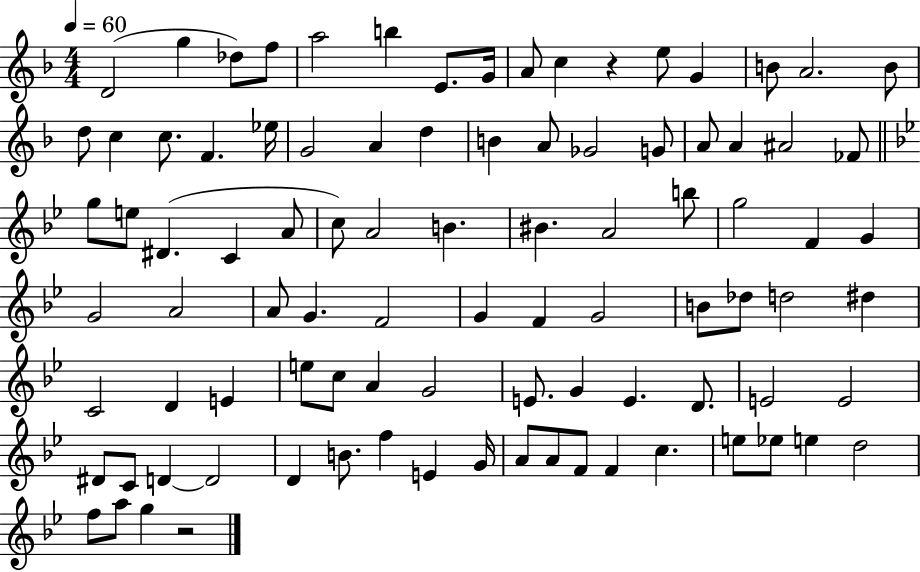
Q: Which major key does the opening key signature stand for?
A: F major